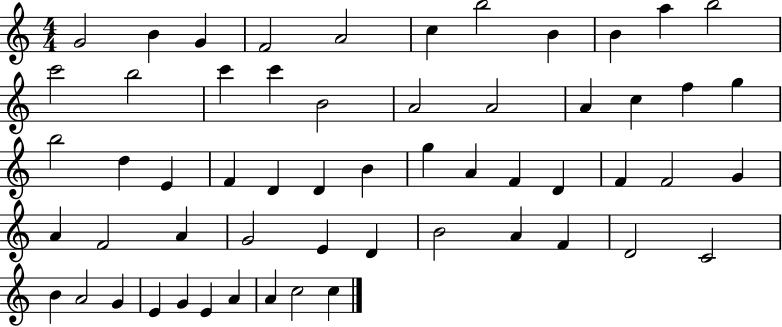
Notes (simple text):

G4/h B4/q G4/q F4/h A4/h C5/q B5/h B4/q B4/q A5/q B5/h C6/h B5/h C6/q C6/q B4/h A4/h A4/h A4/q C5/q F5/q G5/q B5/h D5/q E4/q F4/q D4/q D4/q B4/q G5/q A4/q F4/q D4/q F4/q F4/h G4/q A4/q F4/h A4/q G4/h E4/q D4/q B4/h A4/q F4/q D4/h C4/h B4/q A4/h G4/q E4/q G4/q E4/q A4/q A4/q C5/h C5/q